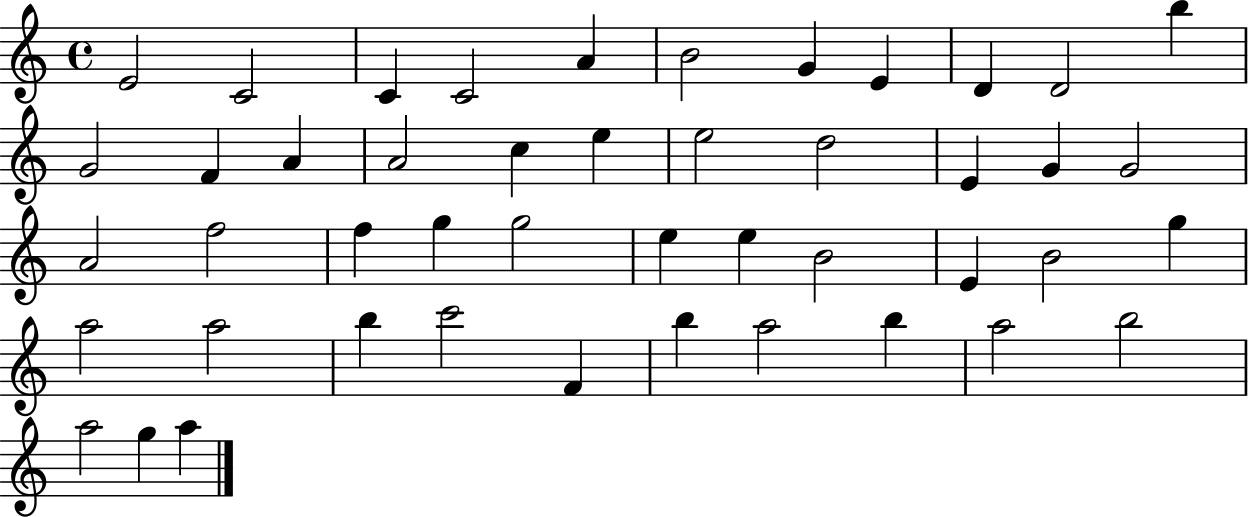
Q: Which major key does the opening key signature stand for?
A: C major